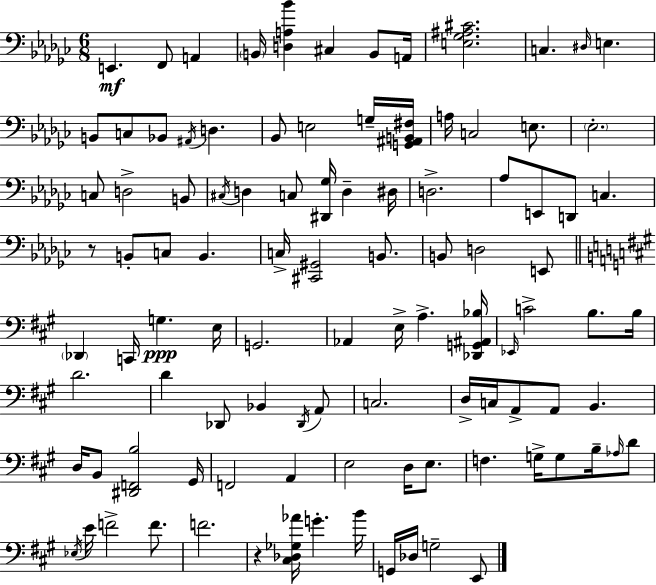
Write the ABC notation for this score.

X:1
T:
M:6/8
L:1/8
K:Ebm clef=bass
!mf!=E,,3 F,, =A,,2 | =B,,/2 [=D,=A,_B]2 ^C,2 =B,, =A,,/2 | [=E,G,^A,^C]6 | =C,3 {^D,/2} =E,3 |
=B,, =C, _B,, {/^A,,/2} =D,3 | B,, =E,4 !tenuto!=G,/2 [=G,,^A,,=B,,^F,]/2 | =A,/2 =C,4 =E,3/2 | .E,6 |
=C, !accent!=D,4 =B,, | {/^C,/2} =D,2 =C, [^D,,G,]/2 !tenuto!=D,2 ^D,/2 | !accent!=D,6 | A, =E,, =D,, =C,3 |
z .=B,, =C, =B,,3 | !accent!=C,/2 [^C,,^G,,]4 =B,,3/2 | =B,, =D,4 =E,, ||
K:A clef=bass
_D,,2 =C,,/2 !ppp!=G,3 E,/2 | =G,,6 | _A,,2 !accent!E,/2 !accent!=A,3 [_D,,=G,,^A,,_B,]/2 | {_E,,/2} !accent!=C4 B,3/2 B,/2 |
D6 | D2 _D,, _B,,2 {/_D,,/2} A,, | =C,6 | !accent!D,/2 =C,/2 !accent!A,, A,, B,,3 |
D,/2 B,, [^D,,=F,,B,]4 G,,/2 | =F,,4 A,,2 | E,4 D,/2 E,3/2 | =F,3 !accent!=G,/2 =G, !tenuto!B,/2 {_A,/2} D |
{/_E,/2} =E/2 !accent!=F4 =F3/2 | =F6 | z2 [C,_D,_G,_A]/2 .=G3 B/2 | =G,,/2 _D,/2 !tenuto!=G,4 E,, |]